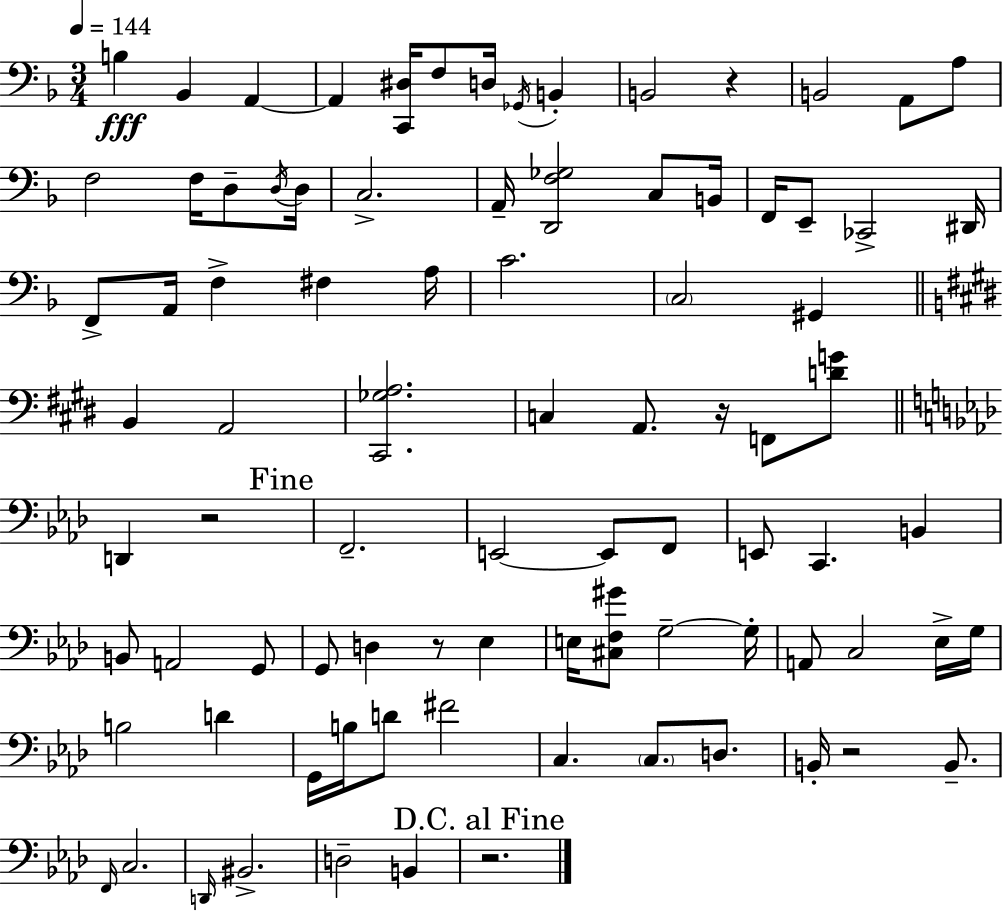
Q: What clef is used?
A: bass